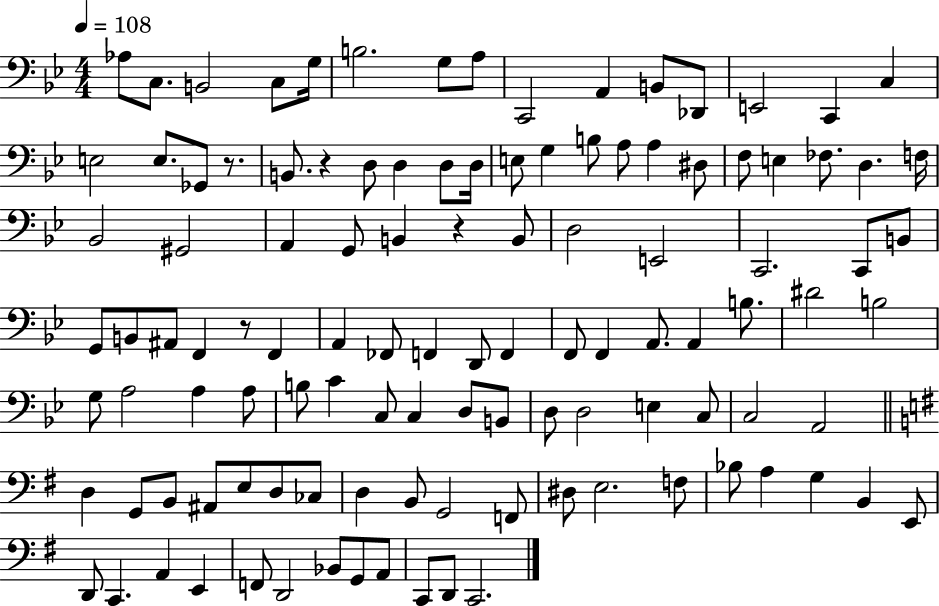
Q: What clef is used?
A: bass